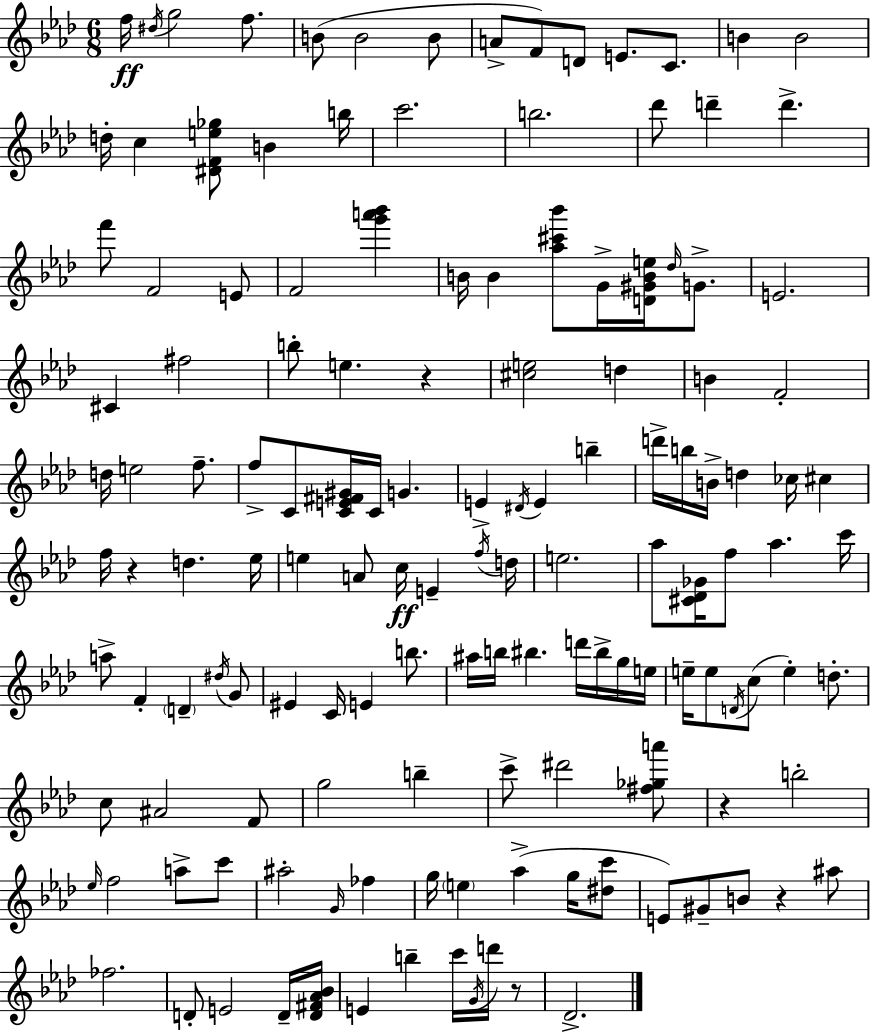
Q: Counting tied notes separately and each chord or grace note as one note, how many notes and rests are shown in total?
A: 141